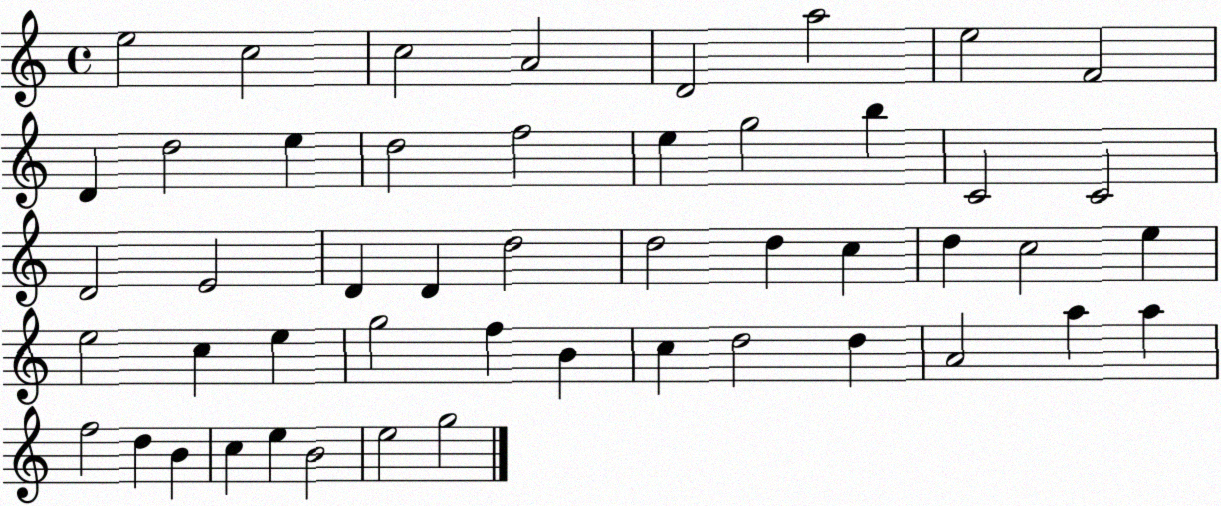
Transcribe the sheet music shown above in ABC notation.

X:1
T:
M:C
L:1/8
K:C
e4 c4 | c4 A4 | D4 a4 | e4 F4 |
D2 d4 e2 | d4 f4 | e2 g4 b2 | C4 C4 |
D4 E4 | D2 D2 d4 | d4 d2 c2 | d2 c4 e2 |
e4 c2 e2 | g4 f2 B2 | c2 d4 d2 | A4 a2 a2 |
f4 d2 B2 | c2 e2 B4 | e4 g4 |]